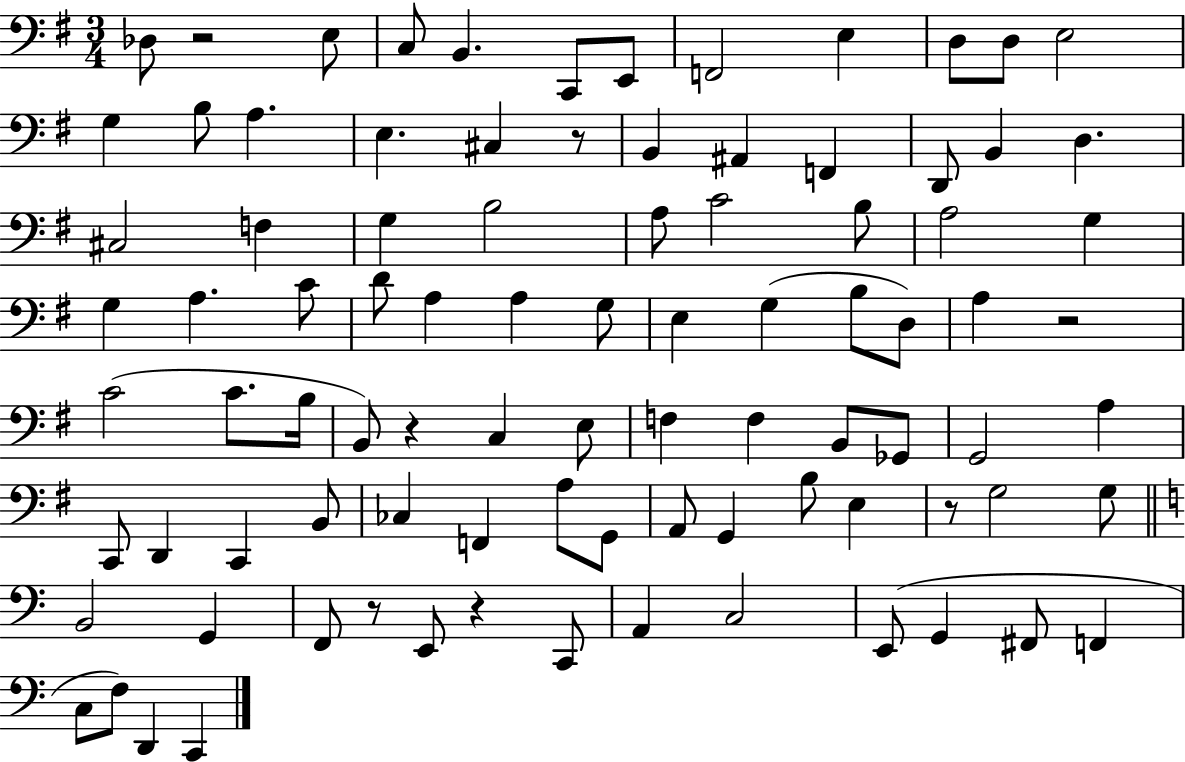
{
  \clef bass
  \numericTimeSignature
  \time 3/4
  \key g \major
  des8 r2 e8 | c8 b,4. c,8 e,8 | f,2 e4 | d8 d8 e2 | \break g4 b8 a4. | e4. cis4 r8 | b,4 ais,4 f,4 | d,8 b,4 d4. | \break cis2 f4 | g4 b2 | a8 c'2 b8 | a2 g4 | \break g4 a4. c'8 | d'8 a4 a4 g8 | e4 g4( b8 d8) | a4 r2 | \break c'2( c'8. b16 | b,8) r4 c4 e8 | f4 f4 b,8 ges,8 | g,2 a4 | \break c,8 d,4 c,4 b,8 | ces4 f,4 a8 g,8 | a,8 g,4 b8 e4 | r8 g2 g8 | \break \bar "||" \break \key a \minor b,2 g,4 | f,8 r8 e,8 r4 c,8 | a,4 c2 | e,8( g,4 fis,8 f,4 | \break c8 f8) d,4 c,4 | \bar "|."
}